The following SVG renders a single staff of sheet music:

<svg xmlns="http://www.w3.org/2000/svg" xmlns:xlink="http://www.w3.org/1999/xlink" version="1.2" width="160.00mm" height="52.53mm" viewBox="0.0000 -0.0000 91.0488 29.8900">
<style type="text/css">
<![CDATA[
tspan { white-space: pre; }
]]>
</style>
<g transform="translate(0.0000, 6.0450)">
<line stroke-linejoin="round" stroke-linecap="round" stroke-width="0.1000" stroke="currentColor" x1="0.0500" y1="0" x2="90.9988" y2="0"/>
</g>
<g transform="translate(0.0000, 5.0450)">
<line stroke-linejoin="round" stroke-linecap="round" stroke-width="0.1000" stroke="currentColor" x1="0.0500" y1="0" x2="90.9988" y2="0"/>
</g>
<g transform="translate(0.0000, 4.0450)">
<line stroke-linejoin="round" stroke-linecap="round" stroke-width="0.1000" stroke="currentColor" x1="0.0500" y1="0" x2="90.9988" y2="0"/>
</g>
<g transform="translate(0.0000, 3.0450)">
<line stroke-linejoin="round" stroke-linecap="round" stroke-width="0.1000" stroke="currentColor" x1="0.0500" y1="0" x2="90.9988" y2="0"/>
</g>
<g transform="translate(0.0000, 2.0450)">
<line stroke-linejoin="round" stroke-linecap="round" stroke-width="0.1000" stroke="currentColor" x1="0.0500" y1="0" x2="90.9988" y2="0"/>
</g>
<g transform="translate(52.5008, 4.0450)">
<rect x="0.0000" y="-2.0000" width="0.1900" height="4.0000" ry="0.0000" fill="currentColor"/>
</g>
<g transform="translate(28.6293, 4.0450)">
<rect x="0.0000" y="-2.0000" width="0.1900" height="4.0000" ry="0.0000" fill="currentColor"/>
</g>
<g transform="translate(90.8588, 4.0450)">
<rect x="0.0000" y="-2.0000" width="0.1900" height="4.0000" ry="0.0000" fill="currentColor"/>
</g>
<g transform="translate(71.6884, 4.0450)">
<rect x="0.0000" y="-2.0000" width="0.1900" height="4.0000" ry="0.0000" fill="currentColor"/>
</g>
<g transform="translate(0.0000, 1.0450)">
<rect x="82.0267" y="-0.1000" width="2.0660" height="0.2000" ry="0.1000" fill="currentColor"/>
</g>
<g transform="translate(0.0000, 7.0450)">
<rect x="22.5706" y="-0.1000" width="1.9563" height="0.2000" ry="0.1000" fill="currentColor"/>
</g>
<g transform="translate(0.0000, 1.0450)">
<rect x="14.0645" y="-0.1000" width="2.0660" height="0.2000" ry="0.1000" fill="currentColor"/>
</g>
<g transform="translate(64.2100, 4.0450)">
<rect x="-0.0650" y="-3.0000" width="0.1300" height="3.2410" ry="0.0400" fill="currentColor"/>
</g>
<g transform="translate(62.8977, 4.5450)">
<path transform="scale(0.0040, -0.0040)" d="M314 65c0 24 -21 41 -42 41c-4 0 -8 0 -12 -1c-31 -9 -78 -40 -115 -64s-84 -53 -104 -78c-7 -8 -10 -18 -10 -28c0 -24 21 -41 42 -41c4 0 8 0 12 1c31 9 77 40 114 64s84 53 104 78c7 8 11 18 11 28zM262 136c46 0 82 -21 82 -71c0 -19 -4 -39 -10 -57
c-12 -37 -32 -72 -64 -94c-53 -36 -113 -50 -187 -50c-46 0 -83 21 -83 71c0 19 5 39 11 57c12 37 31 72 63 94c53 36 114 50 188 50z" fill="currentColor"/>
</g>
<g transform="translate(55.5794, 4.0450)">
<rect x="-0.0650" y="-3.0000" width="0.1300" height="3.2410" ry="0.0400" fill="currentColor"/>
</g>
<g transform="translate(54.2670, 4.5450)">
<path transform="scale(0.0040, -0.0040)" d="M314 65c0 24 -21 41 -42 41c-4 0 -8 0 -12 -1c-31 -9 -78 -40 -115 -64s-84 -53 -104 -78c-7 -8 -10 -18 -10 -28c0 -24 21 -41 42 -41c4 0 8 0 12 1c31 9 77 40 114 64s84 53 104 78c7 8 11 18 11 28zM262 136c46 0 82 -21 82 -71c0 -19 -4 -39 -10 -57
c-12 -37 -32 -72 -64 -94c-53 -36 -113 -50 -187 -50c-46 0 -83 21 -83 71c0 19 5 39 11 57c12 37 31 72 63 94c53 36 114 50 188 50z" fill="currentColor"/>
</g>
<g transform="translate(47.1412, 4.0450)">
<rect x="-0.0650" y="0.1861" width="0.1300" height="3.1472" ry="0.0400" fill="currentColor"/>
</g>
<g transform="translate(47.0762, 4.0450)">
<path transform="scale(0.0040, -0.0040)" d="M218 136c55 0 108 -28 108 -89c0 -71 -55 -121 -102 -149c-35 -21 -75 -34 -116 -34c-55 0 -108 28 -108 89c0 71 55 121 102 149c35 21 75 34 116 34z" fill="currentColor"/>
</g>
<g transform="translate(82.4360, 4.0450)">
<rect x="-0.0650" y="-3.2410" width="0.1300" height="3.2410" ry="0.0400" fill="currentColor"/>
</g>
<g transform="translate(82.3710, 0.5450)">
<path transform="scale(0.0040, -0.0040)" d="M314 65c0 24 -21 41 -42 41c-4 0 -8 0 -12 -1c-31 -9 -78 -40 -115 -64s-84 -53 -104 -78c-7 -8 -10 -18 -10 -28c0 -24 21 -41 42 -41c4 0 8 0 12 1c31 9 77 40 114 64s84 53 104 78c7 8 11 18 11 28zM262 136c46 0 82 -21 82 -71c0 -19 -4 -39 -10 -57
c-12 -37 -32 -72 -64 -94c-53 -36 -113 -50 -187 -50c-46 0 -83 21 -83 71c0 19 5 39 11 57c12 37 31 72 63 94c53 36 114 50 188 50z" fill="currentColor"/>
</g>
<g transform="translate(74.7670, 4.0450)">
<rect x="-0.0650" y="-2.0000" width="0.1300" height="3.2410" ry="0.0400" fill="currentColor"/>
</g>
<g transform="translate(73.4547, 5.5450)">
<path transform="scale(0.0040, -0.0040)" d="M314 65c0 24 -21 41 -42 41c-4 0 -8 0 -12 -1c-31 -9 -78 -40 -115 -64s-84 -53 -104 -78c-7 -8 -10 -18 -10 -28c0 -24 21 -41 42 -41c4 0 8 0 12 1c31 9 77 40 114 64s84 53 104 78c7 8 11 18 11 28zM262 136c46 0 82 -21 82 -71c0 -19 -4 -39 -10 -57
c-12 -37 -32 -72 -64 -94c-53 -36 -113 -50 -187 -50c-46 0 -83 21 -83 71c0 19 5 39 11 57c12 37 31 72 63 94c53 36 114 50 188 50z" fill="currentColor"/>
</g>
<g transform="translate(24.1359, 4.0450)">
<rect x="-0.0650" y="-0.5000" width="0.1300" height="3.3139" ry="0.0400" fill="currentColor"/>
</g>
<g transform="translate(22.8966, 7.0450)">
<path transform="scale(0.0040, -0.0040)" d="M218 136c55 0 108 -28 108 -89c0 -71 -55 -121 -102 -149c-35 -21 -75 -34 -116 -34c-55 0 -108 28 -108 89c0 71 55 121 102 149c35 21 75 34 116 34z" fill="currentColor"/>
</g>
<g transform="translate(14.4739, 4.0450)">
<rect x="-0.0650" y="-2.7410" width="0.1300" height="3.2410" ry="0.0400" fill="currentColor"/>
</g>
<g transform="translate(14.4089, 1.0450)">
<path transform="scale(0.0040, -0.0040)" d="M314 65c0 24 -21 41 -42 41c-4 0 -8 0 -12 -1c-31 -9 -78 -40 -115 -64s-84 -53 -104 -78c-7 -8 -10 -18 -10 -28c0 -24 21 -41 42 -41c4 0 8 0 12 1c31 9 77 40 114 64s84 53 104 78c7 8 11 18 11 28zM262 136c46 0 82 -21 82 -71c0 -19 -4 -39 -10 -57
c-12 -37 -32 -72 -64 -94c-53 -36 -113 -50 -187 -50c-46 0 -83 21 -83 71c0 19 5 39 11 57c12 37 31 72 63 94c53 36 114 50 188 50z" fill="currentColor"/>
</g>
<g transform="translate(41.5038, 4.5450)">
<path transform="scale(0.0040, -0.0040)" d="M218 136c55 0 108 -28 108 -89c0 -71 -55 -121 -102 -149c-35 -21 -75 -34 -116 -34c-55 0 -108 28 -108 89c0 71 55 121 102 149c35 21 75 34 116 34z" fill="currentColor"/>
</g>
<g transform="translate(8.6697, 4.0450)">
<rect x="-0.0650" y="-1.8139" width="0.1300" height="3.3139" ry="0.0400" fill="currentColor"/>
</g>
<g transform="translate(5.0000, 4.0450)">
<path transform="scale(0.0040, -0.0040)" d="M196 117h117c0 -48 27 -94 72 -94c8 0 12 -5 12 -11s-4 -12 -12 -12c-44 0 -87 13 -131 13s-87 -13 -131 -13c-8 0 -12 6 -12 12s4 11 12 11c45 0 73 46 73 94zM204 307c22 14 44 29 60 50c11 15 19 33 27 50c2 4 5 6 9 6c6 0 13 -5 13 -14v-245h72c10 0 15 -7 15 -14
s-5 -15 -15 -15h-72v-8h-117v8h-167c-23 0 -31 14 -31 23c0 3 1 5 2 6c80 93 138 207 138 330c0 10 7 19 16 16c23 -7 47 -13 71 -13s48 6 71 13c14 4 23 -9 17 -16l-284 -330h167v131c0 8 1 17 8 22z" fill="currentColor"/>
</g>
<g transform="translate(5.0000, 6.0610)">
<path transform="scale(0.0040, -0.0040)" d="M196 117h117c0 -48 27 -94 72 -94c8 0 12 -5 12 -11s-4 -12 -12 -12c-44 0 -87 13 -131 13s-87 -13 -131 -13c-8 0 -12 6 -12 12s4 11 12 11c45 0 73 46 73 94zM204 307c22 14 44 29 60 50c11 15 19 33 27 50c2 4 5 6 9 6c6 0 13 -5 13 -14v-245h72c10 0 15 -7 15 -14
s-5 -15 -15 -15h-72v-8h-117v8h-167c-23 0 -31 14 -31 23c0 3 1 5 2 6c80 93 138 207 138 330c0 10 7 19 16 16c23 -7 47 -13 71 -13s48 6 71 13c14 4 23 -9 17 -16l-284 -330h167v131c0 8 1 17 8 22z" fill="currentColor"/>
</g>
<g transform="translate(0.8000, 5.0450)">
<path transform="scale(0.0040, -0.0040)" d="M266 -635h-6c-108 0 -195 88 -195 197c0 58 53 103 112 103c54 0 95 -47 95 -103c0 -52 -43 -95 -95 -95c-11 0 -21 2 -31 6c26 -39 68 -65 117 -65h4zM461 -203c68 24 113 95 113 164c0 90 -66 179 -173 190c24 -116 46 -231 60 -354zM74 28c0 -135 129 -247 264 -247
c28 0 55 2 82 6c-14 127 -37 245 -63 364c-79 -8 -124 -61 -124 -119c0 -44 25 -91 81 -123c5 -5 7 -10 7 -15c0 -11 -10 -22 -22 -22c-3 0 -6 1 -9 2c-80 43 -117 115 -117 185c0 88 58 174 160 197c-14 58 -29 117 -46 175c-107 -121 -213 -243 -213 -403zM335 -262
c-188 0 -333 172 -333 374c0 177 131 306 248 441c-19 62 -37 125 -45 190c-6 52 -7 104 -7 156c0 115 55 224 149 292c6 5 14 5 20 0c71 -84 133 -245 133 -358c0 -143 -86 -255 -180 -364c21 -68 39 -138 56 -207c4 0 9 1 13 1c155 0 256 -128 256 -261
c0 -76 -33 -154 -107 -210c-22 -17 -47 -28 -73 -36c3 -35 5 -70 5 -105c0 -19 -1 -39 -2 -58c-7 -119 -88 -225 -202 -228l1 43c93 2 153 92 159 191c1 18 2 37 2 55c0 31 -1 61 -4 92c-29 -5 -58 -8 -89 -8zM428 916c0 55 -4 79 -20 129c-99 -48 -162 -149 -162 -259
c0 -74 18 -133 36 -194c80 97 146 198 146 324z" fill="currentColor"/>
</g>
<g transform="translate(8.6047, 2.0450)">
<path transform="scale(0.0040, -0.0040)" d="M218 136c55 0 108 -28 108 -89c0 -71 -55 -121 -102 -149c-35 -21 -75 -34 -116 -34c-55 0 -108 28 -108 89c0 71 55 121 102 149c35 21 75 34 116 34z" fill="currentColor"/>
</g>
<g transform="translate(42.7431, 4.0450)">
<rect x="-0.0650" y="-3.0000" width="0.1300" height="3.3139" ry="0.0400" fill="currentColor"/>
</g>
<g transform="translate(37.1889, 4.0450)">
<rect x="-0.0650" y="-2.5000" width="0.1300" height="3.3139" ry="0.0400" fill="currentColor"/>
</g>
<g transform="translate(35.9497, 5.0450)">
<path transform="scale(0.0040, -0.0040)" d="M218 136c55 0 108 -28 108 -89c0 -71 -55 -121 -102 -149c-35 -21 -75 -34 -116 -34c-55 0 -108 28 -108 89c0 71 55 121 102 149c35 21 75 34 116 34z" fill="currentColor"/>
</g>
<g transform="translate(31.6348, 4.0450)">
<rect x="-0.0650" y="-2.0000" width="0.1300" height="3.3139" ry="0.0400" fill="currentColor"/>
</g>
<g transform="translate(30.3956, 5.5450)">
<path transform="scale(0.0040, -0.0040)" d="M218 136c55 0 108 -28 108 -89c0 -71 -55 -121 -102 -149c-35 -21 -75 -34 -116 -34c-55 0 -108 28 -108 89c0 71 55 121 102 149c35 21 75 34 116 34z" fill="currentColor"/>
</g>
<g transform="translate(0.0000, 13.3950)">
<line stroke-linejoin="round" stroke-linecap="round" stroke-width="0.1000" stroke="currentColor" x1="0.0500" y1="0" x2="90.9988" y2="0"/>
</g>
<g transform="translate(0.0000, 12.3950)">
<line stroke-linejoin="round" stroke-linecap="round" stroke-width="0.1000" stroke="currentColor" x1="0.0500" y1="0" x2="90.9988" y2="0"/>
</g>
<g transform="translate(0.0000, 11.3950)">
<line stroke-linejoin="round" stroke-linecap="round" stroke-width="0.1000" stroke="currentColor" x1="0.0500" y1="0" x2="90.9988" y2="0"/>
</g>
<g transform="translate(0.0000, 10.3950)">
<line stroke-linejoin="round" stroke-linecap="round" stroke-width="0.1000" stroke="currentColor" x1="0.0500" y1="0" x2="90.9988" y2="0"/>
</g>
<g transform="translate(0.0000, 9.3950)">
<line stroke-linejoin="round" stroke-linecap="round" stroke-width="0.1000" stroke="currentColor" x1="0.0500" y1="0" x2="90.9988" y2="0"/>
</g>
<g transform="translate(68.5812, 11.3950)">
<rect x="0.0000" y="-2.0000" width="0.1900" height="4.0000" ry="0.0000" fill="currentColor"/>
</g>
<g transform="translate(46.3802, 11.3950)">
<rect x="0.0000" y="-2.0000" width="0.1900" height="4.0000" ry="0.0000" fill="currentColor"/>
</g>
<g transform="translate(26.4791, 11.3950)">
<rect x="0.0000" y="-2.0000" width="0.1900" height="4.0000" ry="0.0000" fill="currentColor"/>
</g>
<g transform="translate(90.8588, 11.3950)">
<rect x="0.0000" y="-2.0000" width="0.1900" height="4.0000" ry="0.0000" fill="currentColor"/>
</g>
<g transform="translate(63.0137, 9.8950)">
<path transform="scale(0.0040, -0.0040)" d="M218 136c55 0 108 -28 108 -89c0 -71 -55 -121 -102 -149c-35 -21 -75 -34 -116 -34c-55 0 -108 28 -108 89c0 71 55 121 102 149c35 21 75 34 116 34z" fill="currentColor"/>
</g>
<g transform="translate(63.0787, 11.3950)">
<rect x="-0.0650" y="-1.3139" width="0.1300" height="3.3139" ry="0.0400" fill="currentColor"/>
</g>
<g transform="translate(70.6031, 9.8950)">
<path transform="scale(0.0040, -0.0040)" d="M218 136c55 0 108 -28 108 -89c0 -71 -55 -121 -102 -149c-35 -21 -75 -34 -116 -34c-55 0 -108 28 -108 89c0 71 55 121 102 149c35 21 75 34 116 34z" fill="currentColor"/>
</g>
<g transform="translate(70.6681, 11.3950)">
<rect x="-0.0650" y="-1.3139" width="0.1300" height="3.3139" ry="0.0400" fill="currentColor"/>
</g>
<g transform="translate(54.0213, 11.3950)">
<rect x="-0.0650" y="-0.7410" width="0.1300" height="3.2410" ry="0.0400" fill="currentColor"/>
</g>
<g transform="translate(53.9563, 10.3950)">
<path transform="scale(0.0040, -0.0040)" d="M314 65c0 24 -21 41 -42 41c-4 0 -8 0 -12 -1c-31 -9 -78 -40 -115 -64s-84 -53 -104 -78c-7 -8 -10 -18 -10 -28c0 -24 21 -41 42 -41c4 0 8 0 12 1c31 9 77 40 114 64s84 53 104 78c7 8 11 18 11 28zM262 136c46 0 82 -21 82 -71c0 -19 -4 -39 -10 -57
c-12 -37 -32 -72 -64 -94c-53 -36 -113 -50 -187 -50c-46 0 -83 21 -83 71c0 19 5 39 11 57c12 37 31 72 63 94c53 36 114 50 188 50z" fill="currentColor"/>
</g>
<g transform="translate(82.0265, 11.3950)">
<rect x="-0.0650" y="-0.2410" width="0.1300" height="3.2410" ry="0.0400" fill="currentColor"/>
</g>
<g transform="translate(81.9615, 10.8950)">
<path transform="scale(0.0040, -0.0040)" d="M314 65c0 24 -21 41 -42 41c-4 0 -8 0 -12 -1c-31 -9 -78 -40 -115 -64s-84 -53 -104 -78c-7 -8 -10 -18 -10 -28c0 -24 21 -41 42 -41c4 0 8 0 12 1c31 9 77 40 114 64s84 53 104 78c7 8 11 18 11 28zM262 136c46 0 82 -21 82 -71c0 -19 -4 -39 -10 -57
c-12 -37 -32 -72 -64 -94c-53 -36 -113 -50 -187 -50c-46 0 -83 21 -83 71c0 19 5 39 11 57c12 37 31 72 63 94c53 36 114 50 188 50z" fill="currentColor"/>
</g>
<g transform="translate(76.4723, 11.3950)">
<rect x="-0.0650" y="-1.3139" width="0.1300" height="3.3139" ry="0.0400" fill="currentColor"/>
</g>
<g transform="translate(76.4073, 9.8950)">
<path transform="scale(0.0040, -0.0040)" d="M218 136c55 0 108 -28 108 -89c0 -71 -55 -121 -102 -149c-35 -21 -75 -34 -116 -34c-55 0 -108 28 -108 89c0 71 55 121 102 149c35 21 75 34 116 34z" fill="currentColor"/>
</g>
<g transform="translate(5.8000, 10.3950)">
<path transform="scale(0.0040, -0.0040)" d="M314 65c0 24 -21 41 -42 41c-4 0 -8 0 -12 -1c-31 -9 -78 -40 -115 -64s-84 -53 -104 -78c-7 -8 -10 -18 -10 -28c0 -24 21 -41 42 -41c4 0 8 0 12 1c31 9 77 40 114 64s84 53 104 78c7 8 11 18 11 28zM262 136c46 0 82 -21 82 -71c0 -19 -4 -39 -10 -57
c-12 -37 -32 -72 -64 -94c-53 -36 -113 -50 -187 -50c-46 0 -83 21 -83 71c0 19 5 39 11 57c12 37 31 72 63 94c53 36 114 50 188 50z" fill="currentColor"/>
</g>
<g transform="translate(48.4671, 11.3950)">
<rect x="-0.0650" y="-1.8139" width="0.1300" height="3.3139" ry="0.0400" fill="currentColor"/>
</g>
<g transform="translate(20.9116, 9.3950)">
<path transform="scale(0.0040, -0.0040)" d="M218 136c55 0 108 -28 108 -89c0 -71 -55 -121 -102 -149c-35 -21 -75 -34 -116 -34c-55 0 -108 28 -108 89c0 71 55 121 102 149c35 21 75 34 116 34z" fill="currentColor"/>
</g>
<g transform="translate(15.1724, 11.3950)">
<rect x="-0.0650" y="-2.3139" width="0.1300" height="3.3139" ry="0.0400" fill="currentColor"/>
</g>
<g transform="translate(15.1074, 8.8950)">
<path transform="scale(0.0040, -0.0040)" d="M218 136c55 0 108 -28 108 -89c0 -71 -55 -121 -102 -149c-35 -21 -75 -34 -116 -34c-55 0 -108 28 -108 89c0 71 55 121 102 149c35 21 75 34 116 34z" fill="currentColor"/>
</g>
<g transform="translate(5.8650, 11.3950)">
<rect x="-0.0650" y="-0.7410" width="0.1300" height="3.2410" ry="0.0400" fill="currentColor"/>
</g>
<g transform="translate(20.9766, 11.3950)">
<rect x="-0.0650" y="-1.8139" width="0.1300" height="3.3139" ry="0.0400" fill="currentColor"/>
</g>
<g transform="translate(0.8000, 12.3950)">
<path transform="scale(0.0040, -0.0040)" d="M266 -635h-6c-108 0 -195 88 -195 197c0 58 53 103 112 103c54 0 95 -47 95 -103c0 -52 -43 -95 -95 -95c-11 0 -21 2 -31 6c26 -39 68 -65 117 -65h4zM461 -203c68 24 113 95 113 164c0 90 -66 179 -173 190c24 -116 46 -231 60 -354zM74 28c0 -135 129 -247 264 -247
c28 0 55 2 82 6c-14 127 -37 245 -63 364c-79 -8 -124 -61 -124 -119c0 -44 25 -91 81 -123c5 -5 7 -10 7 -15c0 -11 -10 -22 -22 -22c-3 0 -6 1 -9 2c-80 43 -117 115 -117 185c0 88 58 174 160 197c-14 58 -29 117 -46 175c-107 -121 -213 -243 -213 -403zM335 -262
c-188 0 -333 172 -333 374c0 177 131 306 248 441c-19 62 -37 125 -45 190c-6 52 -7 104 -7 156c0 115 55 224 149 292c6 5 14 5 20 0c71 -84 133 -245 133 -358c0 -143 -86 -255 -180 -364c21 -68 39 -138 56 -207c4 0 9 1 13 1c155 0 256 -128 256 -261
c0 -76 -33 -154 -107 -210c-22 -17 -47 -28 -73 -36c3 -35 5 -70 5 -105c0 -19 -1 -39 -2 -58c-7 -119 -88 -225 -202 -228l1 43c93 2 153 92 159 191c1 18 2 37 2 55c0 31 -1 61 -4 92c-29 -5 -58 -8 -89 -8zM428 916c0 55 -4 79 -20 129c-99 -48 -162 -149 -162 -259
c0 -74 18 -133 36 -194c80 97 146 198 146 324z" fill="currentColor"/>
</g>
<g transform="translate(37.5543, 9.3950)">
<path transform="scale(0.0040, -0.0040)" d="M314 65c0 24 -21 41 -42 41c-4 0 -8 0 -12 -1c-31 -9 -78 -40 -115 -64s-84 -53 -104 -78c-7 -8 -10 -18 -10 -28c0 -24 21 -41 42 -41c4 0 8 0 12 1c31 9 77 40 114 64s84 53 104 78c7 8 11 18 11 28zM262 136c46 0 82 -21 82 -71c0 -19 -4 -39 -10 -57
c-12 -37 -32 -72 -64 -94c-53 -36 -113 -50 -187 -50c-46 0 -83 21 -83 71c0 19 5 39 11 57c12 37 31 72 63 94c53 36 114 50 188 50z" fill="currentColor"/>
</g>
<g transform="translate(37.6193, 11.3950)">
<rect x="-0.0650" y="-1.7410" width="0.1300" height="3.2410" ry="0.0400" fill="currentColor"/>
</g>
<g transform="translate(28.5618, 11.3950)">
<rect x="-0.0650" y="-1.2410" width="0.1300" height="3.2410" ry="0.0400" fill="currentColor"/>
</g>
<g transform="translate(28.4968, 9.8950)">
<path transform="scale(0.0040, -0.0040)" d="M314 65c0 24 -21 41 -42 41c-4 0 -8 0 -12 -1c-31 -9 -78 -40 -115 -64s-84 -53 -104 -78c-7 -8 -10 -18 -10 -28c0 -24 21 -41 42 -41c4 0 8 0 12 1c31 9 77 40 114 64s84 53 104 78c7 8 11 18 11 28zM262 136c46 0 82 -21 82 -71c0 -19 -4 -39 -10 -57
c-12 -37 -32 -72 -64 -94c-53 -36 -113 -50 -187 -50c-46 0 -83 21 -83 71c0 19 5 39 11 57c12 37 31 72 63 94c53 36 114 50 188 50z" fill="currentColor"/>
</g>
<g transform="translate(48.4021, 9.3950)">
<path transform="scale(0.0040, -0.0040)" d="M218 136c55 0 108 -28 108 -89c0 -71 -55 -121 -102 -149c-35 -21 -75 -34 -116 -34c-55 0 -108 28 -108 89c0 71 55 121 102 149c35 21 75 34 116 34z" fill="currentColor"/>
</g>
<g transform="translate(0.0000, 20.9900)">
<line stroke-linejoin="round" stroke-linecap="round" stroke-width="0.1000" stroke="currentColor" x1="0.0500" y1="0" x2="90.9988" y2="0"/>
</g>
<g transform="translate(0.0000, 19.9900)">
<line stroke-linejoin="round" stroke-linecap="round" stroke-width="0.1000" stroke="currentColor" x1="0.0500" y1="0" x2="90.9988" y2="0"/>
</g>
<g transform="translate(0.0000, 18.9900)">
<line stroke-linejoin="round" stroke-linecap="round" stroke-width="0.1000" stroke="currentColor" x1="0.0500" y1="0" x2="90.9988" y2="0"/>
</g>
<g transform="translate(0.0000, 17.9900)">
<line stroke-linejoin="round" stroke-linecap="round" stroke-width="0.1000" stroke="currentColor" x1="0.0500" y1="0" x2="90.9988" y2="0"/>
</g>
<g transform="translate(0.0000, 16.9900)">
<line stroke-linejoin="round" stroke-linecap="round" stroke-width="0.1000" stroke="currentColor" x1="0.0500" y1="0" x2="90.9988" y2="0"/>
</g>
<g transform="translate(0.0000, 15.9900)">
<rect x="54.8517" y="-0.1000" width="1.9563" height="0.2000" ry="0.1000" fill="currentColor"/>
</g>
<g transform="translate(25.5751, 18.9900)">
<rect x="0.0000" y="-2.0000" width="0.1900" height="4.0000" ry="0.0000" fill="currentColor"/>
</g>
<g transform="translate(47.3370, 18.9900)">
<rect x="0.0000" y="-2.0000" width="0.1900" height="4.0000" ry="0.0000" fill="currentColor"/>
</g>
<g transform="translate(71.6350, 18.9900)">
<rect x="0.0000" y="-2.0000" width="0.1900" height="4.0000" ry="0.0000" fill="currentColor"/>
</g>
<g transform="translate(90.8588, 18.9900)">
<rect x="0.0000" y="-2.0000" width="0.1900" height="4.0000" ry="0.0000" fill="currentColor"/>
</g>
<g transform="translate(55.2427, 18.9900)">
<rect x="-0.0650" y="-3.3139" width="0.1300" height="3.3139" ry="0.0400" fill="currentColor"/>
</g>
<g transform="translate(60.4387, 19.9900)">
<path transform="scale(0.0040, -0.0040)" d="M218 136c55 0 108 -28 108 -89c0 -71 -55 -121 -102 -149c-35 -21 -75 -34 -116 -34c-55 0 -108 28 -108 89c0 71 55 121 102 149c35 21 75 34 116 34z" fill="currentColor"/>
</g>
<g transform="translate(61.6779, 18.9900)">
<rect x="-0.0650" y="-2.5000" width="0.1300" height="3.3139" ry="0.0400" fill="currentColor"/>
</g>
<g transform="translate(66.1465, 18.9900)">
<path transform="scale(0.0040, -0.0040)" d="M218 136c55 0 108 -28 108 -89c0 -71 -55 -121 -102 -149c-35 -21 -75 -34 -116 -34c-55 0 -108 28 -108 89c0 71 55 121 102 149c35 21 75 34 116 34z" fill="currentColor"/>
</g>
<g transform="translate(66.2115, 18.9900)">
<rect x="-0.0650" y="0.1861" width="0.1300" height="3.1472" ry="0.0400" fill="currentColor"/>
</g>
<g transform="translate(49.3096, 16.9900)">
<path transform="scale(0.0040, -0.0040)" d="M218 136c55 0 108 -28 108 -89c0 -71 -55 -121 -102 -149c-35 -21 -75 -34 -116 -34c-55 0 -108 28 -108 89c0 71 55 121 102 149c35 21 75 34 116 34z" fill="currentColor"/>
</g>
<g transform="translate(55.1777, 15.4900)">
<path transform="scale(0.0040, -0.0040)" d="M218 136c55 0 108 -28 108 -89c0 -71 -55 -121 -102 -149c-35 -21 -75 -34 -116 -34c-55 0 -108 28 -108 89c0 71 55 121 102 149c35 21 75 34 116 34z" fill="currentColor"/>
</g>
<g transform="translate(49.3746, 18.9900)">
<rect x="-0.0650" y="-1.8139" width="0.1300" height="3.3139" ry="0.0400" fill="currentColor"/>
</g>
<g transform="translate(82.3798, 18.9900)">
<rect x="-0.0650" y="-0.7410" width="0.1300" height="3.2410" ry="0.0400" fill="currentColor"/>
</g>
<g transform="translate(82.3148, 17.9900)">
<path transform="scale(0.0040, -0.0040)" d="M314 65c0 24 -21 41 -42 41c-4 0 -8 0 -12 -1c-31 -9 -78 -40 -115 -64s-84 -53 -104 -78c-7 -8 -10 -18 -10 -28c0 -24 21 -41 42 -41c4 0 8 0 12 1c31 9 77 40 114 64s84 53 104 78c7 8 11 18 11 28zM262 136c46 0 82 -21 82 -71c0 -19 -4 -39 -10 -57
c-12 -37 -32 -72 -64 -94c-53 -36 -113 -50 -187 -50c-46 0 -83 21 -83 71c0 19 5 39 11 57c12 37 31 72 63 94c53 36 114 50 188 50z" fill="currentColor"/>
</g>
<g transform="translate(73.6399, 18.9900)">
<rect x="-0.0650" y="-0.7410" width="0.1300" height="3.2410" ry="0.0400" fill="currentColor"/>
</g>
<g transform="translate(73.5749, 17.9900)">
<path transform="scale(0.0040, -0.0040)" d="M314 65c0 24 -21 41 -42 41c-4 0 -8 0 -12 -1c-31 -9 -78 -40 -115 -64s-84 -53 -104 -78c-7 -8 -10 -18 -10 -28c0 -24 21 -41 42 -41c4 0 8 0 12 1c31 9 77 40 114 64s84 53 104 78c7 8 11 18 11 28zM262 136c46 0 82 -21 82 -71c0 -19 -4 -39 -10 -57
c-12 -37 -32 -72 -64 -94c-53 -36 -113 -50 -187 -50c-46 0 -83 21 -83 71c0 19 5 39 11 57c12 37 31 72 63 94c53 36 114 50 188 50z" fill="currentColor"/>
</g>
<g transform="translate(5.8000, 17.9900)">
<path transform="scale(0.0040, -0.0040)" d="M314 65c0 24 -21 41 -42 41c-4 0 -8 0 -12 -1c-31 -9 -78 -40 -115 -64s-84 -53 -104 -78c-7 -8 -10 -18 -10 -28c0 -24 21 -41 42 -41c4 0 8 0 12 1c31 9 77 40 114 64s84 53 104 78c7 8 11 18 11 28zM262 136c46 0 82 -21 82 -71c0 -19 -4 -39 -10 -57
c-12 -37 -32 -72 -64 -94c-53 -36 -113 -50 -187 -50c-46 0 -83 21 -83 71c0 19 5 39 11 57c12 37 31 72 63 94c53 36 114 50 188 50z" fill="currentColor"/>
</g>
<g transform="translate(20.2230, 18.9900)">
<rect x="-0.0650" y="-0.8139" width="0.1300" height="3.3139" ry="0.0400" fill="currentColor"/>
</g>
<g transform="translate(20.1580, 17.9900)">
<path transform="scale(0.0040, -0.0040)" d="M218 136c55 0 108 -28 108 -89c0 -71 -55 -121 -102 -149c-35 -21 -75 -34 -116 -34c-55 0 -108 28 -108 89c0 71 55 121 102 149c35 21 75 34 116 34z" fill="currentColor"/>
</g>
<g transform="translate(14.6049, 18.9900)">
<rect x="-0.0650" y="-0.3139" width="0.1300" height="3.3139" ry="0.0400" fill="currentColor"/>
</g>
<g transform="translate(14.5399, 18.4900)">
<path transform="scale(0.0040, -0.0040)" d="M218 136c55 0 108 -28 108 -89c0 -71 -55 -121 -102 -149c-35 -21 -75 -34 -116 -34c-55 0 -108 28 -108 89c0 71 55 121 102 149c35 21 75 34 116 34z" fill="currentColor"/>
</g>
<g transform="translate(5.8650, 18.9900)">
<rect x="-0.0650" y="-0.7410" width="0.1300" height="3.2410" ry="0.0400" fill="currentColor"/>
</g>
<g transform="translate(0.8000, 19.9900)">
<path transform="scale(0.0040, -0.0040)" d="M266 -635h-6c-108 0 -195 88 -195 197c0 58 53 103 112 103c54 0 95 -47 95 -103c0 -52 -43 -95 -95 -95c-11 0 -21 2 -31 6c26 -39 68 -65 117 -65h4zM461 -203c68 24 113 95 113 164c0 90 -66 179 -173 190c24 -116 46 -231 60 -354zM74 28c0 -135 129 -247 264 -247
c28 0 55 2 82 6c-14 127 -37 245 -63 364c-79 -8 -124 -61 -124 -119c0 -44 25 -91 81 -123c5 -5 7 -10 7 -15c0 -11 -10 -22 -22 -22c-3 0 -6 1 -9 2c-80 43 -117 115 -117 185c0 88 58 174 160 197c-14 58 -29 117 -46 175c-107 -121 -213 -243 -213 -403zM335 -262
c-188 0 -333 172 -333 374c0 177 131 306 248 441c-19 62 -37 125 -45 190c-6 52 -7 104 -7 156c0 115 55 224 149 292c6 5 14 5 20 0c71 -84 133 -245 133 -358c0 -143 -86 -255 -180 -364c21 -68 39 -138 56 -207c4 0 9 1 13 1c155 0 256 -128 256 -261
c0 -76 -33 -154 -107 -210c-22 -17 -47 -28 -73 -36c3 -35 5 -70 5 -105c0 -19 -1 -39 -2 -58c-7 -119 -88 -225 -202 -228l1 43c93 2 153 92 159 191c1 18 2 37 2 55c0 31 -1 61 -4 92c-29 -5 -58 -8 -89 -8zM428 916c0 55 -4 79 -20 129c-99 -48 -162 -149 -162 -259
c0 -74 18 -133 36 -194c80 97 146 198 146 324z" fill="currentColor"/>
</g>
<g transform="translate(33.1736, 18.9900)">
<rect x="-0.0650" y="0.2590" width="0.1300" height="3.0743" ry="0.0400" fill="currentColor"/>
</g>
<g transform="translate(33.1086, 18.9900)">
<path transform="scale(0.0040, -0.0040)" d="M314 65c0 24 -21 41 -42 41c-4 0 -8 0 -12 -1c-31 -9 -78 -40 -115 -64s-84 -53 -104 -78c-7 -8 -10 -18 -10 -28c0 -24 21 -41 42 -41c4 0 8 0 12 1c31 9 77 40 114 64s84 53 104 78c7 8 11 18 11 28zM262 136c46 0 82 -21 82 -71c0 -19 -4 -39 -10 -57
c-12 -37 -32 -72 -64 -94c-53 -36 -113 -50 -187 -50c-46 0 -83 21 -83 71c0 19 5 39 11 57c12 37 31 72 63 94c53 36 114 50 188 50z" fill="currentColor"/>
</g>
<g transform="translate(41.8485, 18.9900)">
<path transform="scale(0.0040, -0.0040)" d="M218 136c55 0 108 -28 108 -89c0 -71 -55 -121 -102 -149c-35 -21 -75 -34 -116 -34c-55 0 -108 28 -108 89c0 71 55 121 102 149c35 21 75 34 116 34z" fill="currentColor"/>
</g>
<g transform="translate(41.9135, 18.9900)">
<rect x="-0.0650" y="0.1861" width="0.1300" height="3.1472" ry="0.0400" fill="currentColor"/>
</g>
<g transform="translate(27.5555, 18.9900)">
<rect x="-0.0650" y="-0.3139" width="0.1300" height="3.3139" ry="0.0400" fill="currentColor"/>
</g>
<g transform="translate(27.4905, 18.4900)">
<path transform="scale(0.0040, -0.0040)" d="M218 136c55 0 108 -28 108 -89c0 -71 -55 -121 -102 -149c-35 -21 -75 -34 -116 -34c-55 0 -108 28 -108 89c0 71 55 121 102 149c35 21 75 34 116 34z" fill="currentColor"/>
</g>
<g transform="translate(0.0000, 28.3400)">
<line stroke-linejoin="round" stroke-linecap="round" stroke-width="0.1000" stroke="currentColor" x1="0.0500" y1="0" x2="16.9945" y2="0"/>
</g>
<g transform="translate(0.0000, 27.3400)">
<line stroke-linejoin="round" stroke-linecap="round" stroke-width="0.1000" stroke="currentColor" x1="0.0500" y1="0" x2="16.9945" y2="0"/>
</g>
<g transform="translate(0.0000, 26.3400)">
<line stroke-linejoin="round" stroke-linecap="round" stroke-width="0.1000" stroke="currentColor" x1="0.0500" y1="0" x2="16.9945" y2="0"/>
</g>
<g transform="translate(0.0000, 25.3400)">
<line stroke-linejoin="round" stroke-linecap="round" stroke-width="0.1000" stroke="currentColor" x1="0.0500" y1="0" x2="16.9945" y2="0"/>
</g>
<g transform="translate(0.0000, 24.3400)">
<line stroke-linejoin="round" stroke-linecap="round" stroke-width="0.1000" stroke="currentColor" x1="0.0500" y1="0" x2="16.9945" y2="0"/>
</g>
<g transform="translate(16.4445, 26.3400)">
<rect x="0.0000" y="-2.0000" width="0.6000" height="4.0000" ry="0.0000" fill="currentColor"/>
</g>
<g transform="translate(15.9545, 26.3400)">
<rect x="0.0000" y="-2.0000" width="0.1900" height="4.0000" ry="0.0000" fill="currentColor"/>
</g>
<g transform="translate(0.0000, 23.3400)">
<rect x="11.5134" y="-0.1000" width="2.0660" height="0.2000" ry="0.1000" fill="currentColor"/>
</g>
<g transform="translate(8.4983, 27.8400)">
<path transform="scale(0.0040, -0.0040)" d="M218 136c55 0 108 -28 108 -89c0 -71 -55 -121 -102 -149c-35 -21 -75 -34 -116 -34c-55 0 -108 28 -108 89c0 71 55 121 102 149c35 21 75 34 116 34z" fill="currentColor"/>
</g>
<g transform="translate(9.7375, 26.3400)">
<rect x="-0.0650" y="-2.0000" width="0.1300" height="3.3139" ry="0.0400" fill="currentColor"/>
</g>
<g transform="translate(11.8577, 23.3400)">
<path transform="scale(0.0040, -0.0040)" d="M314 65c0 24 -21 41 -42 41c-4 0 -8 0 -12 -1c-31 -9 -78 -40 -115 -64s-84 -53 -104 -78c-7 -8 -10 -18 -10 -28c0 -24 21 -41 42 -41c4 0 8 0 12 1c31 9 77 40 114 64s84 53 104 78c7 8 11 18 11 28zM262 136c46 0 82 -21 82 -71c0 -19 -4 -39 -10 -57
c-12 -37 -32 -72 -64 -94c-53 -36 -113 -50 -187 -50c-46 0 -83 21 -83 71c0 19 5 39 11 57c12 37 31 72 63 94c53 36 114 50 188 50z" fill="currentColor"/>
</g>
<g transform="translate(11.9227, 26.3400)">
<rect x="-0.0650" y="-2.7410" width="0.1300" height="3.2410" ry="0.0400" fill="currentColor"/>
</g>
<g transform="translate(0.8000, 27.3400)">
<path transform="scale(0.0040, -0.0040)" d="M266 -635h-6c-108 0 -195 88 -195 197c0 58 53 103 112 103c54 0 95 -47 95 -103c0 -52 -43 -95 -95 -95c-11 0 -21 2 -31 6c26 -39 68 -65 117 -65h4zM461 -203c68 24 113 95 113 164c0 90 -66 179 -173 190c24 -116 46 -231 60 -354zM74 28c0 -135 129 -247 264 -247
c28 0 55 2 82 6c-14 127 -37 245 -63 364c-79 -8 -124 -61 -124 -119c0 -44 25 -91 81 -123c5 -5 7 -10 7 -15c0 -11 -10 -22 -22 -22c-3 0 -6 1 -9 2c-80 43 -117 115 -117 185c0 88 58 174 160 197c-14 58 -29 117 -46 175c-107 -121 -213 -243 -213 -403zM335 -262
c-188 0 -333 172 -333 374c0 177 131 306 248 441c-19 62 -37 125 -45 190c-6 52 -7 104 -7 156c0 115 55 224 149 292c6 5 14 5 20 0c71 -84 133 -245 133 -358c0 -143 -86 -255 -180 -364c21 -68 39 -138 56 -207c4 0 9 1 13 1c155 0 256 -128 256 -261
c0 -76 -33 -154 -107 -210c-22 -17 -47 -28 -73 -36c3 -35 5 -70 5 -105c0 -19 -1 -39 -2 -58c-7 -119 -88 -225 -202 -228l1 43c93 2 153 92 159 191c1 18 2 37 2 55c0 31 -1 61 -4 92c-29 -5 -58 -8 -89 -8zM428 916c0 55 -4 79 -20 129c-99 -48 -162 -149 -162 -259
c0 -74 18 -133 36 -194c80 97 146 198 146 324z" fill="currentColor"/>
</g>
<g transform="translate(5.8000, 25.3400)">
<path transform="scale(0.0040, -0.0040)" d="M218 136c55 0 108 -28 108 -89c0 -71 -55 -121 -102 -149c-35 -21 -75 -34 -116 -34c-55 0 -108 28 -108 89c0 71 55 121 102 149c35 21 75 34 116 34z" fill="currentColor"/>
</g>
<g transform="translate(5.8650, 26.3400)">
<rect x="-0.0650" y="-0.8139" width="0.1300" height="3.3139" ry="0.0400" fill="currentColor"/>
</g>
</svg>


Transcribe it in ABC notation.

X:1
T:
M:4/4
L:1/8
K:C
f2 a4 C2 | F2 G2 A2 B2 | A4 A4 | F4 b4 |
d4 g2 f2 | e4 f4 | f2 d4 e2 | e2 e2 c4 |
d4 c2 d2 | c2 B4 B2 | f2 b2 G2 B2 | d4 d4 |
d2 F2 a4 |]